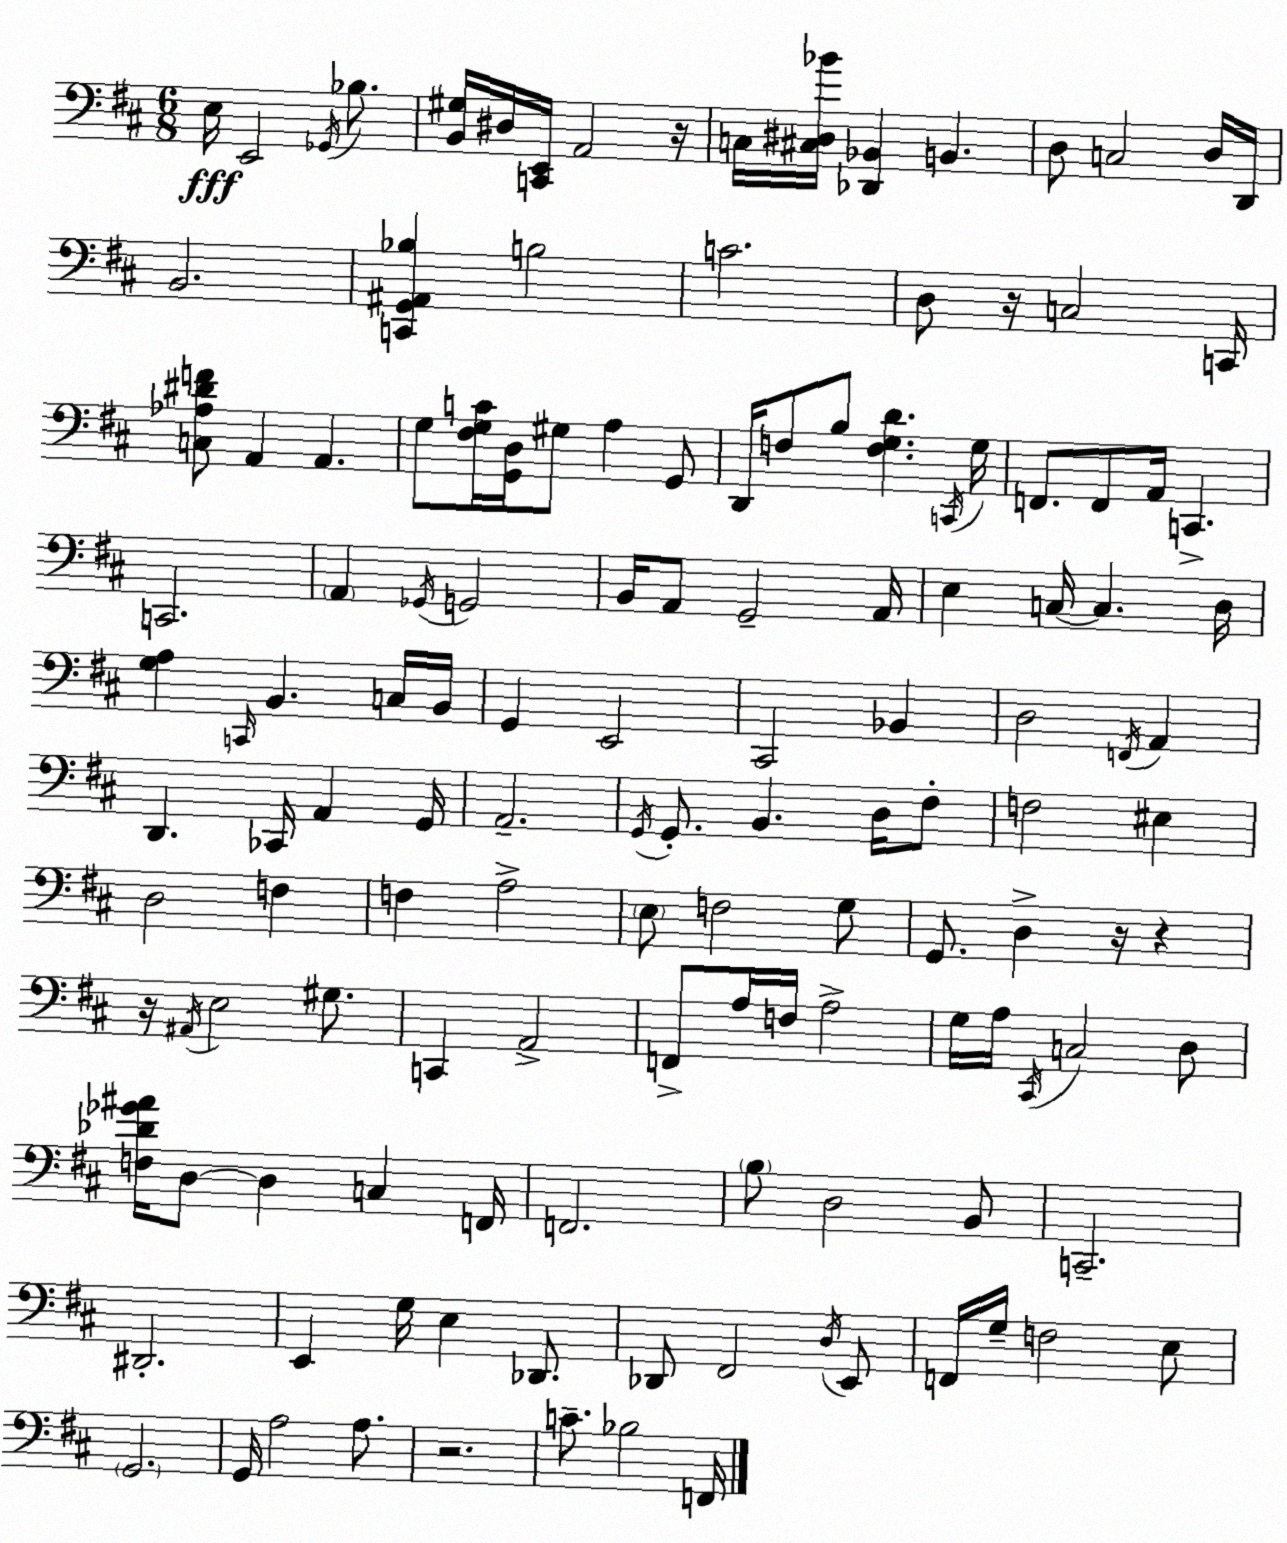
X:1
T:
M:6/8
L:1/8
K:D clef=bass
!fff!E,/2 E,,4 {/_G,,/2} _B,3/2 | [B,,^G,]/2 ^D,/2 [=C,,E,,]/2 A,,4 z/2 | =C,/2 [^C,^D,_B]/2 [_D,,_B,,]2 =B,,3 | D, =C,4 D,/2 D,,/2 |
B,,6 | [=C,,G,,^A,,_B,]2 =B,4 | =C6 | D, z/2 =C,4 =C,,/2 |
[=C,_A,^D=F] =A,,2 =A,,3 | G, [F,G,=C]/2 [G,,D,]/2 ^G, A,2 =G,, | D,,/2 =F, B, [=F,G,D]3 {/=C,,/2} G,/2 | =F,,3/2 =F,, A,,/2 !accent!=C,,3 |
=C,,6 | A,,2 {/_G,,/2} =G,,4 | B,,/2 A,, !tenuto!G,,4 A,,/2 | E,2 =C,/2- =C,3 D,/2 |
[G,A,]2 {=C,,/2} B,,3 =C,/2 B,,/2 | G,,2 E,,4 | C,,4 _B,,2 | D,4 {/=F,,/2} A,,2 |
D,,3 _C,,/2 A,,2 G,,/2 | !tenuto!A,,6 | {/G,,/2} .G,,3/2 B,,3 D,/2 .F, | =F,4 ^E,2 |
D,4 =F,2 | =F,2 !accent!A,4 | E, =F,4 G, | G,,3/2 !accent!D,2 z/2 z2 |
z/2 {/^A,,/2} E,4 ^G,3/2 | =C,,2 !accent!A,,4 | !accent!=F,, A,/2 =F,/2 !accent!A,4 | G,/2 A,/2 {/C,,/2} =C,4 D, |
[=F,_D_G^A]/2 =D,- =D,2 =C,2 =F,,/2 | =F,,6 | B, D,4 B,, | !tenuto!=C,,6 |
.^D,,6 | E,,2 G,/2 E,2 _D,,3/2 | _D,, F,,4 {/=D,/2} E,, | =F,,/2 !tenuto!G,/2 =F,4 E, |
G,,6 | G,,/2 A,4 A,3/2 | z6 | !tenuto!=C3/2 _B,4 =F,,/2 |]